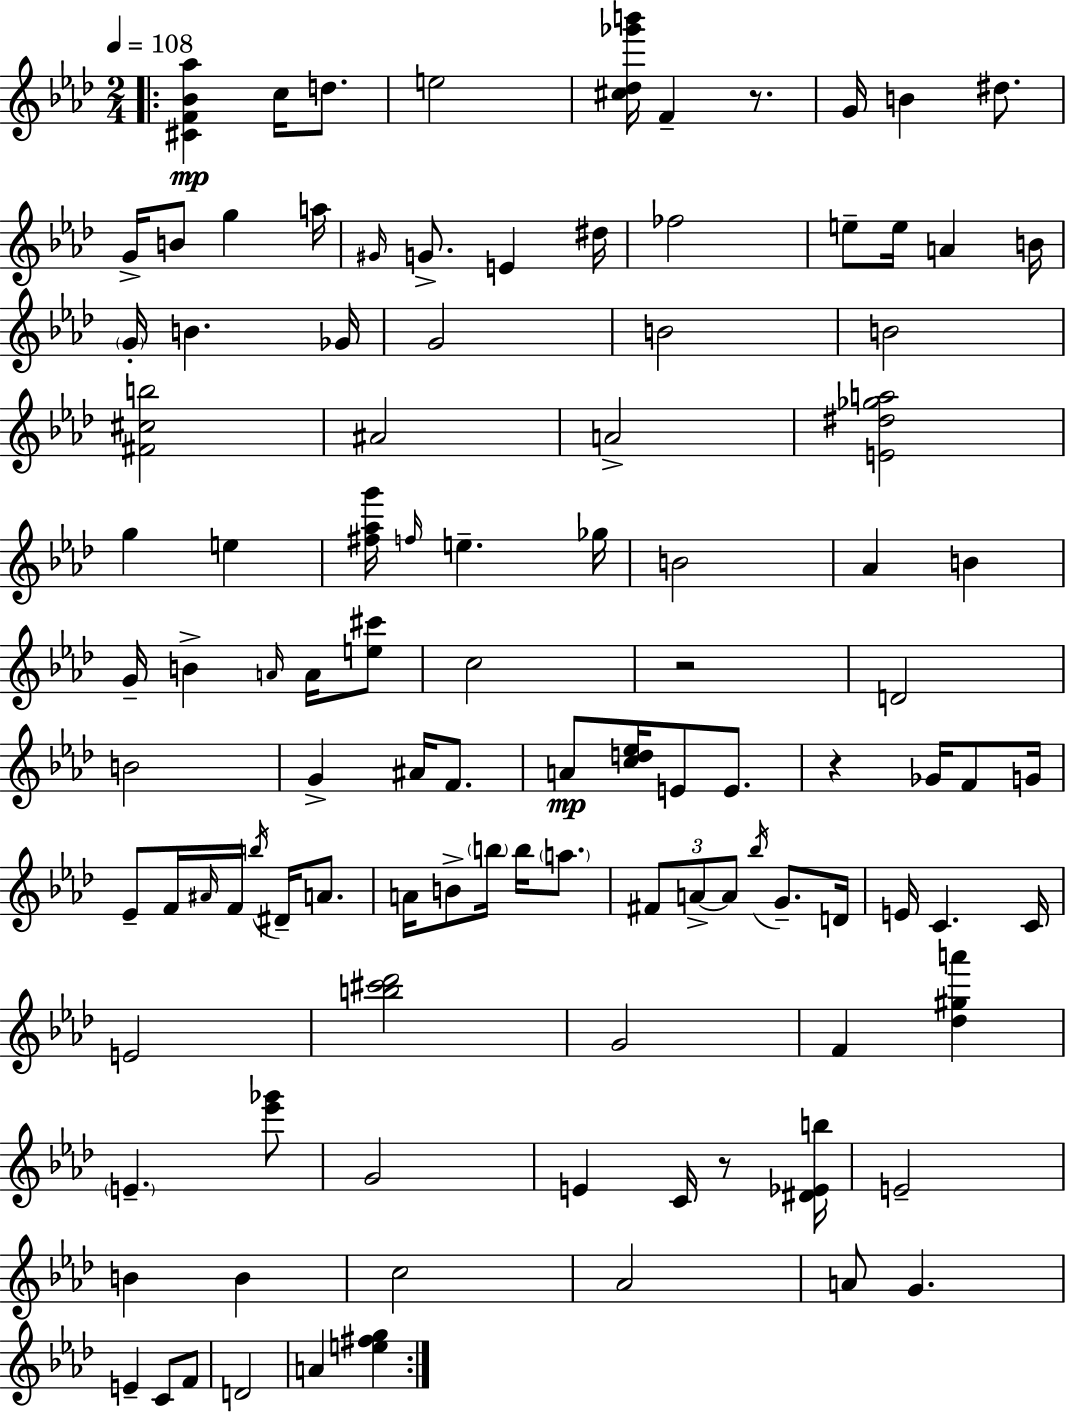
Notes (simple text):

[C#4,F4,Bb4,Ab5]/q C5/s D5/e. E5/h [C#5,Db5,Gb6,B6]/s F4/q R/e. G4/s B4/q D#5/e. G4/s B4/e G5/q A5/s {G#4/s} G4/e. E4/q D#5/s Fb5/h E5/e E5/s A4/q B4/s G4/s B4/q. Gb4/s G4/h B4/h B4/h [F#4,C#5,B5]/h A#4/h A4/h [E4,D#5,Gb5,A5]/h G5/q E5/q [F#5,Ab5,G6]/s {F5/s} E5/q. Gb5/s B4/h Ab4/q B4/q G4/s B4/q {A4/s} A4/s [E5,C#6]/e C5/h R/h D4/h B4/h G4/q A#4/s F4/e. A4/e [C5,D5,Eb5]/s E4/e E4/e. R/q Gb4/s F4/e G4/s Eb4/e F4/s {A#4/s} F4/s {B5/s} D#4/s A4/e. A4/s B4/e B5/s B5/s A5/e. 3(F#4/e A4/e A4/e) {Bb5/s} G4/e. D4/s E4/s C4/q. C4/s E4/h [B5,C#6,Db6]/h G4/h F4/q [Db5,G#5,A6]/q E4/q. [Eb6,Gb6]/e G4/h E4/q C4/s R/e [D#4,Eb4,B5]/s E4/h B4/q B4/q C5/h Ab4/h A4/e G4/q. E4/q C4/e F4/e D4/h A4/q [E5,F#5,G5]/q